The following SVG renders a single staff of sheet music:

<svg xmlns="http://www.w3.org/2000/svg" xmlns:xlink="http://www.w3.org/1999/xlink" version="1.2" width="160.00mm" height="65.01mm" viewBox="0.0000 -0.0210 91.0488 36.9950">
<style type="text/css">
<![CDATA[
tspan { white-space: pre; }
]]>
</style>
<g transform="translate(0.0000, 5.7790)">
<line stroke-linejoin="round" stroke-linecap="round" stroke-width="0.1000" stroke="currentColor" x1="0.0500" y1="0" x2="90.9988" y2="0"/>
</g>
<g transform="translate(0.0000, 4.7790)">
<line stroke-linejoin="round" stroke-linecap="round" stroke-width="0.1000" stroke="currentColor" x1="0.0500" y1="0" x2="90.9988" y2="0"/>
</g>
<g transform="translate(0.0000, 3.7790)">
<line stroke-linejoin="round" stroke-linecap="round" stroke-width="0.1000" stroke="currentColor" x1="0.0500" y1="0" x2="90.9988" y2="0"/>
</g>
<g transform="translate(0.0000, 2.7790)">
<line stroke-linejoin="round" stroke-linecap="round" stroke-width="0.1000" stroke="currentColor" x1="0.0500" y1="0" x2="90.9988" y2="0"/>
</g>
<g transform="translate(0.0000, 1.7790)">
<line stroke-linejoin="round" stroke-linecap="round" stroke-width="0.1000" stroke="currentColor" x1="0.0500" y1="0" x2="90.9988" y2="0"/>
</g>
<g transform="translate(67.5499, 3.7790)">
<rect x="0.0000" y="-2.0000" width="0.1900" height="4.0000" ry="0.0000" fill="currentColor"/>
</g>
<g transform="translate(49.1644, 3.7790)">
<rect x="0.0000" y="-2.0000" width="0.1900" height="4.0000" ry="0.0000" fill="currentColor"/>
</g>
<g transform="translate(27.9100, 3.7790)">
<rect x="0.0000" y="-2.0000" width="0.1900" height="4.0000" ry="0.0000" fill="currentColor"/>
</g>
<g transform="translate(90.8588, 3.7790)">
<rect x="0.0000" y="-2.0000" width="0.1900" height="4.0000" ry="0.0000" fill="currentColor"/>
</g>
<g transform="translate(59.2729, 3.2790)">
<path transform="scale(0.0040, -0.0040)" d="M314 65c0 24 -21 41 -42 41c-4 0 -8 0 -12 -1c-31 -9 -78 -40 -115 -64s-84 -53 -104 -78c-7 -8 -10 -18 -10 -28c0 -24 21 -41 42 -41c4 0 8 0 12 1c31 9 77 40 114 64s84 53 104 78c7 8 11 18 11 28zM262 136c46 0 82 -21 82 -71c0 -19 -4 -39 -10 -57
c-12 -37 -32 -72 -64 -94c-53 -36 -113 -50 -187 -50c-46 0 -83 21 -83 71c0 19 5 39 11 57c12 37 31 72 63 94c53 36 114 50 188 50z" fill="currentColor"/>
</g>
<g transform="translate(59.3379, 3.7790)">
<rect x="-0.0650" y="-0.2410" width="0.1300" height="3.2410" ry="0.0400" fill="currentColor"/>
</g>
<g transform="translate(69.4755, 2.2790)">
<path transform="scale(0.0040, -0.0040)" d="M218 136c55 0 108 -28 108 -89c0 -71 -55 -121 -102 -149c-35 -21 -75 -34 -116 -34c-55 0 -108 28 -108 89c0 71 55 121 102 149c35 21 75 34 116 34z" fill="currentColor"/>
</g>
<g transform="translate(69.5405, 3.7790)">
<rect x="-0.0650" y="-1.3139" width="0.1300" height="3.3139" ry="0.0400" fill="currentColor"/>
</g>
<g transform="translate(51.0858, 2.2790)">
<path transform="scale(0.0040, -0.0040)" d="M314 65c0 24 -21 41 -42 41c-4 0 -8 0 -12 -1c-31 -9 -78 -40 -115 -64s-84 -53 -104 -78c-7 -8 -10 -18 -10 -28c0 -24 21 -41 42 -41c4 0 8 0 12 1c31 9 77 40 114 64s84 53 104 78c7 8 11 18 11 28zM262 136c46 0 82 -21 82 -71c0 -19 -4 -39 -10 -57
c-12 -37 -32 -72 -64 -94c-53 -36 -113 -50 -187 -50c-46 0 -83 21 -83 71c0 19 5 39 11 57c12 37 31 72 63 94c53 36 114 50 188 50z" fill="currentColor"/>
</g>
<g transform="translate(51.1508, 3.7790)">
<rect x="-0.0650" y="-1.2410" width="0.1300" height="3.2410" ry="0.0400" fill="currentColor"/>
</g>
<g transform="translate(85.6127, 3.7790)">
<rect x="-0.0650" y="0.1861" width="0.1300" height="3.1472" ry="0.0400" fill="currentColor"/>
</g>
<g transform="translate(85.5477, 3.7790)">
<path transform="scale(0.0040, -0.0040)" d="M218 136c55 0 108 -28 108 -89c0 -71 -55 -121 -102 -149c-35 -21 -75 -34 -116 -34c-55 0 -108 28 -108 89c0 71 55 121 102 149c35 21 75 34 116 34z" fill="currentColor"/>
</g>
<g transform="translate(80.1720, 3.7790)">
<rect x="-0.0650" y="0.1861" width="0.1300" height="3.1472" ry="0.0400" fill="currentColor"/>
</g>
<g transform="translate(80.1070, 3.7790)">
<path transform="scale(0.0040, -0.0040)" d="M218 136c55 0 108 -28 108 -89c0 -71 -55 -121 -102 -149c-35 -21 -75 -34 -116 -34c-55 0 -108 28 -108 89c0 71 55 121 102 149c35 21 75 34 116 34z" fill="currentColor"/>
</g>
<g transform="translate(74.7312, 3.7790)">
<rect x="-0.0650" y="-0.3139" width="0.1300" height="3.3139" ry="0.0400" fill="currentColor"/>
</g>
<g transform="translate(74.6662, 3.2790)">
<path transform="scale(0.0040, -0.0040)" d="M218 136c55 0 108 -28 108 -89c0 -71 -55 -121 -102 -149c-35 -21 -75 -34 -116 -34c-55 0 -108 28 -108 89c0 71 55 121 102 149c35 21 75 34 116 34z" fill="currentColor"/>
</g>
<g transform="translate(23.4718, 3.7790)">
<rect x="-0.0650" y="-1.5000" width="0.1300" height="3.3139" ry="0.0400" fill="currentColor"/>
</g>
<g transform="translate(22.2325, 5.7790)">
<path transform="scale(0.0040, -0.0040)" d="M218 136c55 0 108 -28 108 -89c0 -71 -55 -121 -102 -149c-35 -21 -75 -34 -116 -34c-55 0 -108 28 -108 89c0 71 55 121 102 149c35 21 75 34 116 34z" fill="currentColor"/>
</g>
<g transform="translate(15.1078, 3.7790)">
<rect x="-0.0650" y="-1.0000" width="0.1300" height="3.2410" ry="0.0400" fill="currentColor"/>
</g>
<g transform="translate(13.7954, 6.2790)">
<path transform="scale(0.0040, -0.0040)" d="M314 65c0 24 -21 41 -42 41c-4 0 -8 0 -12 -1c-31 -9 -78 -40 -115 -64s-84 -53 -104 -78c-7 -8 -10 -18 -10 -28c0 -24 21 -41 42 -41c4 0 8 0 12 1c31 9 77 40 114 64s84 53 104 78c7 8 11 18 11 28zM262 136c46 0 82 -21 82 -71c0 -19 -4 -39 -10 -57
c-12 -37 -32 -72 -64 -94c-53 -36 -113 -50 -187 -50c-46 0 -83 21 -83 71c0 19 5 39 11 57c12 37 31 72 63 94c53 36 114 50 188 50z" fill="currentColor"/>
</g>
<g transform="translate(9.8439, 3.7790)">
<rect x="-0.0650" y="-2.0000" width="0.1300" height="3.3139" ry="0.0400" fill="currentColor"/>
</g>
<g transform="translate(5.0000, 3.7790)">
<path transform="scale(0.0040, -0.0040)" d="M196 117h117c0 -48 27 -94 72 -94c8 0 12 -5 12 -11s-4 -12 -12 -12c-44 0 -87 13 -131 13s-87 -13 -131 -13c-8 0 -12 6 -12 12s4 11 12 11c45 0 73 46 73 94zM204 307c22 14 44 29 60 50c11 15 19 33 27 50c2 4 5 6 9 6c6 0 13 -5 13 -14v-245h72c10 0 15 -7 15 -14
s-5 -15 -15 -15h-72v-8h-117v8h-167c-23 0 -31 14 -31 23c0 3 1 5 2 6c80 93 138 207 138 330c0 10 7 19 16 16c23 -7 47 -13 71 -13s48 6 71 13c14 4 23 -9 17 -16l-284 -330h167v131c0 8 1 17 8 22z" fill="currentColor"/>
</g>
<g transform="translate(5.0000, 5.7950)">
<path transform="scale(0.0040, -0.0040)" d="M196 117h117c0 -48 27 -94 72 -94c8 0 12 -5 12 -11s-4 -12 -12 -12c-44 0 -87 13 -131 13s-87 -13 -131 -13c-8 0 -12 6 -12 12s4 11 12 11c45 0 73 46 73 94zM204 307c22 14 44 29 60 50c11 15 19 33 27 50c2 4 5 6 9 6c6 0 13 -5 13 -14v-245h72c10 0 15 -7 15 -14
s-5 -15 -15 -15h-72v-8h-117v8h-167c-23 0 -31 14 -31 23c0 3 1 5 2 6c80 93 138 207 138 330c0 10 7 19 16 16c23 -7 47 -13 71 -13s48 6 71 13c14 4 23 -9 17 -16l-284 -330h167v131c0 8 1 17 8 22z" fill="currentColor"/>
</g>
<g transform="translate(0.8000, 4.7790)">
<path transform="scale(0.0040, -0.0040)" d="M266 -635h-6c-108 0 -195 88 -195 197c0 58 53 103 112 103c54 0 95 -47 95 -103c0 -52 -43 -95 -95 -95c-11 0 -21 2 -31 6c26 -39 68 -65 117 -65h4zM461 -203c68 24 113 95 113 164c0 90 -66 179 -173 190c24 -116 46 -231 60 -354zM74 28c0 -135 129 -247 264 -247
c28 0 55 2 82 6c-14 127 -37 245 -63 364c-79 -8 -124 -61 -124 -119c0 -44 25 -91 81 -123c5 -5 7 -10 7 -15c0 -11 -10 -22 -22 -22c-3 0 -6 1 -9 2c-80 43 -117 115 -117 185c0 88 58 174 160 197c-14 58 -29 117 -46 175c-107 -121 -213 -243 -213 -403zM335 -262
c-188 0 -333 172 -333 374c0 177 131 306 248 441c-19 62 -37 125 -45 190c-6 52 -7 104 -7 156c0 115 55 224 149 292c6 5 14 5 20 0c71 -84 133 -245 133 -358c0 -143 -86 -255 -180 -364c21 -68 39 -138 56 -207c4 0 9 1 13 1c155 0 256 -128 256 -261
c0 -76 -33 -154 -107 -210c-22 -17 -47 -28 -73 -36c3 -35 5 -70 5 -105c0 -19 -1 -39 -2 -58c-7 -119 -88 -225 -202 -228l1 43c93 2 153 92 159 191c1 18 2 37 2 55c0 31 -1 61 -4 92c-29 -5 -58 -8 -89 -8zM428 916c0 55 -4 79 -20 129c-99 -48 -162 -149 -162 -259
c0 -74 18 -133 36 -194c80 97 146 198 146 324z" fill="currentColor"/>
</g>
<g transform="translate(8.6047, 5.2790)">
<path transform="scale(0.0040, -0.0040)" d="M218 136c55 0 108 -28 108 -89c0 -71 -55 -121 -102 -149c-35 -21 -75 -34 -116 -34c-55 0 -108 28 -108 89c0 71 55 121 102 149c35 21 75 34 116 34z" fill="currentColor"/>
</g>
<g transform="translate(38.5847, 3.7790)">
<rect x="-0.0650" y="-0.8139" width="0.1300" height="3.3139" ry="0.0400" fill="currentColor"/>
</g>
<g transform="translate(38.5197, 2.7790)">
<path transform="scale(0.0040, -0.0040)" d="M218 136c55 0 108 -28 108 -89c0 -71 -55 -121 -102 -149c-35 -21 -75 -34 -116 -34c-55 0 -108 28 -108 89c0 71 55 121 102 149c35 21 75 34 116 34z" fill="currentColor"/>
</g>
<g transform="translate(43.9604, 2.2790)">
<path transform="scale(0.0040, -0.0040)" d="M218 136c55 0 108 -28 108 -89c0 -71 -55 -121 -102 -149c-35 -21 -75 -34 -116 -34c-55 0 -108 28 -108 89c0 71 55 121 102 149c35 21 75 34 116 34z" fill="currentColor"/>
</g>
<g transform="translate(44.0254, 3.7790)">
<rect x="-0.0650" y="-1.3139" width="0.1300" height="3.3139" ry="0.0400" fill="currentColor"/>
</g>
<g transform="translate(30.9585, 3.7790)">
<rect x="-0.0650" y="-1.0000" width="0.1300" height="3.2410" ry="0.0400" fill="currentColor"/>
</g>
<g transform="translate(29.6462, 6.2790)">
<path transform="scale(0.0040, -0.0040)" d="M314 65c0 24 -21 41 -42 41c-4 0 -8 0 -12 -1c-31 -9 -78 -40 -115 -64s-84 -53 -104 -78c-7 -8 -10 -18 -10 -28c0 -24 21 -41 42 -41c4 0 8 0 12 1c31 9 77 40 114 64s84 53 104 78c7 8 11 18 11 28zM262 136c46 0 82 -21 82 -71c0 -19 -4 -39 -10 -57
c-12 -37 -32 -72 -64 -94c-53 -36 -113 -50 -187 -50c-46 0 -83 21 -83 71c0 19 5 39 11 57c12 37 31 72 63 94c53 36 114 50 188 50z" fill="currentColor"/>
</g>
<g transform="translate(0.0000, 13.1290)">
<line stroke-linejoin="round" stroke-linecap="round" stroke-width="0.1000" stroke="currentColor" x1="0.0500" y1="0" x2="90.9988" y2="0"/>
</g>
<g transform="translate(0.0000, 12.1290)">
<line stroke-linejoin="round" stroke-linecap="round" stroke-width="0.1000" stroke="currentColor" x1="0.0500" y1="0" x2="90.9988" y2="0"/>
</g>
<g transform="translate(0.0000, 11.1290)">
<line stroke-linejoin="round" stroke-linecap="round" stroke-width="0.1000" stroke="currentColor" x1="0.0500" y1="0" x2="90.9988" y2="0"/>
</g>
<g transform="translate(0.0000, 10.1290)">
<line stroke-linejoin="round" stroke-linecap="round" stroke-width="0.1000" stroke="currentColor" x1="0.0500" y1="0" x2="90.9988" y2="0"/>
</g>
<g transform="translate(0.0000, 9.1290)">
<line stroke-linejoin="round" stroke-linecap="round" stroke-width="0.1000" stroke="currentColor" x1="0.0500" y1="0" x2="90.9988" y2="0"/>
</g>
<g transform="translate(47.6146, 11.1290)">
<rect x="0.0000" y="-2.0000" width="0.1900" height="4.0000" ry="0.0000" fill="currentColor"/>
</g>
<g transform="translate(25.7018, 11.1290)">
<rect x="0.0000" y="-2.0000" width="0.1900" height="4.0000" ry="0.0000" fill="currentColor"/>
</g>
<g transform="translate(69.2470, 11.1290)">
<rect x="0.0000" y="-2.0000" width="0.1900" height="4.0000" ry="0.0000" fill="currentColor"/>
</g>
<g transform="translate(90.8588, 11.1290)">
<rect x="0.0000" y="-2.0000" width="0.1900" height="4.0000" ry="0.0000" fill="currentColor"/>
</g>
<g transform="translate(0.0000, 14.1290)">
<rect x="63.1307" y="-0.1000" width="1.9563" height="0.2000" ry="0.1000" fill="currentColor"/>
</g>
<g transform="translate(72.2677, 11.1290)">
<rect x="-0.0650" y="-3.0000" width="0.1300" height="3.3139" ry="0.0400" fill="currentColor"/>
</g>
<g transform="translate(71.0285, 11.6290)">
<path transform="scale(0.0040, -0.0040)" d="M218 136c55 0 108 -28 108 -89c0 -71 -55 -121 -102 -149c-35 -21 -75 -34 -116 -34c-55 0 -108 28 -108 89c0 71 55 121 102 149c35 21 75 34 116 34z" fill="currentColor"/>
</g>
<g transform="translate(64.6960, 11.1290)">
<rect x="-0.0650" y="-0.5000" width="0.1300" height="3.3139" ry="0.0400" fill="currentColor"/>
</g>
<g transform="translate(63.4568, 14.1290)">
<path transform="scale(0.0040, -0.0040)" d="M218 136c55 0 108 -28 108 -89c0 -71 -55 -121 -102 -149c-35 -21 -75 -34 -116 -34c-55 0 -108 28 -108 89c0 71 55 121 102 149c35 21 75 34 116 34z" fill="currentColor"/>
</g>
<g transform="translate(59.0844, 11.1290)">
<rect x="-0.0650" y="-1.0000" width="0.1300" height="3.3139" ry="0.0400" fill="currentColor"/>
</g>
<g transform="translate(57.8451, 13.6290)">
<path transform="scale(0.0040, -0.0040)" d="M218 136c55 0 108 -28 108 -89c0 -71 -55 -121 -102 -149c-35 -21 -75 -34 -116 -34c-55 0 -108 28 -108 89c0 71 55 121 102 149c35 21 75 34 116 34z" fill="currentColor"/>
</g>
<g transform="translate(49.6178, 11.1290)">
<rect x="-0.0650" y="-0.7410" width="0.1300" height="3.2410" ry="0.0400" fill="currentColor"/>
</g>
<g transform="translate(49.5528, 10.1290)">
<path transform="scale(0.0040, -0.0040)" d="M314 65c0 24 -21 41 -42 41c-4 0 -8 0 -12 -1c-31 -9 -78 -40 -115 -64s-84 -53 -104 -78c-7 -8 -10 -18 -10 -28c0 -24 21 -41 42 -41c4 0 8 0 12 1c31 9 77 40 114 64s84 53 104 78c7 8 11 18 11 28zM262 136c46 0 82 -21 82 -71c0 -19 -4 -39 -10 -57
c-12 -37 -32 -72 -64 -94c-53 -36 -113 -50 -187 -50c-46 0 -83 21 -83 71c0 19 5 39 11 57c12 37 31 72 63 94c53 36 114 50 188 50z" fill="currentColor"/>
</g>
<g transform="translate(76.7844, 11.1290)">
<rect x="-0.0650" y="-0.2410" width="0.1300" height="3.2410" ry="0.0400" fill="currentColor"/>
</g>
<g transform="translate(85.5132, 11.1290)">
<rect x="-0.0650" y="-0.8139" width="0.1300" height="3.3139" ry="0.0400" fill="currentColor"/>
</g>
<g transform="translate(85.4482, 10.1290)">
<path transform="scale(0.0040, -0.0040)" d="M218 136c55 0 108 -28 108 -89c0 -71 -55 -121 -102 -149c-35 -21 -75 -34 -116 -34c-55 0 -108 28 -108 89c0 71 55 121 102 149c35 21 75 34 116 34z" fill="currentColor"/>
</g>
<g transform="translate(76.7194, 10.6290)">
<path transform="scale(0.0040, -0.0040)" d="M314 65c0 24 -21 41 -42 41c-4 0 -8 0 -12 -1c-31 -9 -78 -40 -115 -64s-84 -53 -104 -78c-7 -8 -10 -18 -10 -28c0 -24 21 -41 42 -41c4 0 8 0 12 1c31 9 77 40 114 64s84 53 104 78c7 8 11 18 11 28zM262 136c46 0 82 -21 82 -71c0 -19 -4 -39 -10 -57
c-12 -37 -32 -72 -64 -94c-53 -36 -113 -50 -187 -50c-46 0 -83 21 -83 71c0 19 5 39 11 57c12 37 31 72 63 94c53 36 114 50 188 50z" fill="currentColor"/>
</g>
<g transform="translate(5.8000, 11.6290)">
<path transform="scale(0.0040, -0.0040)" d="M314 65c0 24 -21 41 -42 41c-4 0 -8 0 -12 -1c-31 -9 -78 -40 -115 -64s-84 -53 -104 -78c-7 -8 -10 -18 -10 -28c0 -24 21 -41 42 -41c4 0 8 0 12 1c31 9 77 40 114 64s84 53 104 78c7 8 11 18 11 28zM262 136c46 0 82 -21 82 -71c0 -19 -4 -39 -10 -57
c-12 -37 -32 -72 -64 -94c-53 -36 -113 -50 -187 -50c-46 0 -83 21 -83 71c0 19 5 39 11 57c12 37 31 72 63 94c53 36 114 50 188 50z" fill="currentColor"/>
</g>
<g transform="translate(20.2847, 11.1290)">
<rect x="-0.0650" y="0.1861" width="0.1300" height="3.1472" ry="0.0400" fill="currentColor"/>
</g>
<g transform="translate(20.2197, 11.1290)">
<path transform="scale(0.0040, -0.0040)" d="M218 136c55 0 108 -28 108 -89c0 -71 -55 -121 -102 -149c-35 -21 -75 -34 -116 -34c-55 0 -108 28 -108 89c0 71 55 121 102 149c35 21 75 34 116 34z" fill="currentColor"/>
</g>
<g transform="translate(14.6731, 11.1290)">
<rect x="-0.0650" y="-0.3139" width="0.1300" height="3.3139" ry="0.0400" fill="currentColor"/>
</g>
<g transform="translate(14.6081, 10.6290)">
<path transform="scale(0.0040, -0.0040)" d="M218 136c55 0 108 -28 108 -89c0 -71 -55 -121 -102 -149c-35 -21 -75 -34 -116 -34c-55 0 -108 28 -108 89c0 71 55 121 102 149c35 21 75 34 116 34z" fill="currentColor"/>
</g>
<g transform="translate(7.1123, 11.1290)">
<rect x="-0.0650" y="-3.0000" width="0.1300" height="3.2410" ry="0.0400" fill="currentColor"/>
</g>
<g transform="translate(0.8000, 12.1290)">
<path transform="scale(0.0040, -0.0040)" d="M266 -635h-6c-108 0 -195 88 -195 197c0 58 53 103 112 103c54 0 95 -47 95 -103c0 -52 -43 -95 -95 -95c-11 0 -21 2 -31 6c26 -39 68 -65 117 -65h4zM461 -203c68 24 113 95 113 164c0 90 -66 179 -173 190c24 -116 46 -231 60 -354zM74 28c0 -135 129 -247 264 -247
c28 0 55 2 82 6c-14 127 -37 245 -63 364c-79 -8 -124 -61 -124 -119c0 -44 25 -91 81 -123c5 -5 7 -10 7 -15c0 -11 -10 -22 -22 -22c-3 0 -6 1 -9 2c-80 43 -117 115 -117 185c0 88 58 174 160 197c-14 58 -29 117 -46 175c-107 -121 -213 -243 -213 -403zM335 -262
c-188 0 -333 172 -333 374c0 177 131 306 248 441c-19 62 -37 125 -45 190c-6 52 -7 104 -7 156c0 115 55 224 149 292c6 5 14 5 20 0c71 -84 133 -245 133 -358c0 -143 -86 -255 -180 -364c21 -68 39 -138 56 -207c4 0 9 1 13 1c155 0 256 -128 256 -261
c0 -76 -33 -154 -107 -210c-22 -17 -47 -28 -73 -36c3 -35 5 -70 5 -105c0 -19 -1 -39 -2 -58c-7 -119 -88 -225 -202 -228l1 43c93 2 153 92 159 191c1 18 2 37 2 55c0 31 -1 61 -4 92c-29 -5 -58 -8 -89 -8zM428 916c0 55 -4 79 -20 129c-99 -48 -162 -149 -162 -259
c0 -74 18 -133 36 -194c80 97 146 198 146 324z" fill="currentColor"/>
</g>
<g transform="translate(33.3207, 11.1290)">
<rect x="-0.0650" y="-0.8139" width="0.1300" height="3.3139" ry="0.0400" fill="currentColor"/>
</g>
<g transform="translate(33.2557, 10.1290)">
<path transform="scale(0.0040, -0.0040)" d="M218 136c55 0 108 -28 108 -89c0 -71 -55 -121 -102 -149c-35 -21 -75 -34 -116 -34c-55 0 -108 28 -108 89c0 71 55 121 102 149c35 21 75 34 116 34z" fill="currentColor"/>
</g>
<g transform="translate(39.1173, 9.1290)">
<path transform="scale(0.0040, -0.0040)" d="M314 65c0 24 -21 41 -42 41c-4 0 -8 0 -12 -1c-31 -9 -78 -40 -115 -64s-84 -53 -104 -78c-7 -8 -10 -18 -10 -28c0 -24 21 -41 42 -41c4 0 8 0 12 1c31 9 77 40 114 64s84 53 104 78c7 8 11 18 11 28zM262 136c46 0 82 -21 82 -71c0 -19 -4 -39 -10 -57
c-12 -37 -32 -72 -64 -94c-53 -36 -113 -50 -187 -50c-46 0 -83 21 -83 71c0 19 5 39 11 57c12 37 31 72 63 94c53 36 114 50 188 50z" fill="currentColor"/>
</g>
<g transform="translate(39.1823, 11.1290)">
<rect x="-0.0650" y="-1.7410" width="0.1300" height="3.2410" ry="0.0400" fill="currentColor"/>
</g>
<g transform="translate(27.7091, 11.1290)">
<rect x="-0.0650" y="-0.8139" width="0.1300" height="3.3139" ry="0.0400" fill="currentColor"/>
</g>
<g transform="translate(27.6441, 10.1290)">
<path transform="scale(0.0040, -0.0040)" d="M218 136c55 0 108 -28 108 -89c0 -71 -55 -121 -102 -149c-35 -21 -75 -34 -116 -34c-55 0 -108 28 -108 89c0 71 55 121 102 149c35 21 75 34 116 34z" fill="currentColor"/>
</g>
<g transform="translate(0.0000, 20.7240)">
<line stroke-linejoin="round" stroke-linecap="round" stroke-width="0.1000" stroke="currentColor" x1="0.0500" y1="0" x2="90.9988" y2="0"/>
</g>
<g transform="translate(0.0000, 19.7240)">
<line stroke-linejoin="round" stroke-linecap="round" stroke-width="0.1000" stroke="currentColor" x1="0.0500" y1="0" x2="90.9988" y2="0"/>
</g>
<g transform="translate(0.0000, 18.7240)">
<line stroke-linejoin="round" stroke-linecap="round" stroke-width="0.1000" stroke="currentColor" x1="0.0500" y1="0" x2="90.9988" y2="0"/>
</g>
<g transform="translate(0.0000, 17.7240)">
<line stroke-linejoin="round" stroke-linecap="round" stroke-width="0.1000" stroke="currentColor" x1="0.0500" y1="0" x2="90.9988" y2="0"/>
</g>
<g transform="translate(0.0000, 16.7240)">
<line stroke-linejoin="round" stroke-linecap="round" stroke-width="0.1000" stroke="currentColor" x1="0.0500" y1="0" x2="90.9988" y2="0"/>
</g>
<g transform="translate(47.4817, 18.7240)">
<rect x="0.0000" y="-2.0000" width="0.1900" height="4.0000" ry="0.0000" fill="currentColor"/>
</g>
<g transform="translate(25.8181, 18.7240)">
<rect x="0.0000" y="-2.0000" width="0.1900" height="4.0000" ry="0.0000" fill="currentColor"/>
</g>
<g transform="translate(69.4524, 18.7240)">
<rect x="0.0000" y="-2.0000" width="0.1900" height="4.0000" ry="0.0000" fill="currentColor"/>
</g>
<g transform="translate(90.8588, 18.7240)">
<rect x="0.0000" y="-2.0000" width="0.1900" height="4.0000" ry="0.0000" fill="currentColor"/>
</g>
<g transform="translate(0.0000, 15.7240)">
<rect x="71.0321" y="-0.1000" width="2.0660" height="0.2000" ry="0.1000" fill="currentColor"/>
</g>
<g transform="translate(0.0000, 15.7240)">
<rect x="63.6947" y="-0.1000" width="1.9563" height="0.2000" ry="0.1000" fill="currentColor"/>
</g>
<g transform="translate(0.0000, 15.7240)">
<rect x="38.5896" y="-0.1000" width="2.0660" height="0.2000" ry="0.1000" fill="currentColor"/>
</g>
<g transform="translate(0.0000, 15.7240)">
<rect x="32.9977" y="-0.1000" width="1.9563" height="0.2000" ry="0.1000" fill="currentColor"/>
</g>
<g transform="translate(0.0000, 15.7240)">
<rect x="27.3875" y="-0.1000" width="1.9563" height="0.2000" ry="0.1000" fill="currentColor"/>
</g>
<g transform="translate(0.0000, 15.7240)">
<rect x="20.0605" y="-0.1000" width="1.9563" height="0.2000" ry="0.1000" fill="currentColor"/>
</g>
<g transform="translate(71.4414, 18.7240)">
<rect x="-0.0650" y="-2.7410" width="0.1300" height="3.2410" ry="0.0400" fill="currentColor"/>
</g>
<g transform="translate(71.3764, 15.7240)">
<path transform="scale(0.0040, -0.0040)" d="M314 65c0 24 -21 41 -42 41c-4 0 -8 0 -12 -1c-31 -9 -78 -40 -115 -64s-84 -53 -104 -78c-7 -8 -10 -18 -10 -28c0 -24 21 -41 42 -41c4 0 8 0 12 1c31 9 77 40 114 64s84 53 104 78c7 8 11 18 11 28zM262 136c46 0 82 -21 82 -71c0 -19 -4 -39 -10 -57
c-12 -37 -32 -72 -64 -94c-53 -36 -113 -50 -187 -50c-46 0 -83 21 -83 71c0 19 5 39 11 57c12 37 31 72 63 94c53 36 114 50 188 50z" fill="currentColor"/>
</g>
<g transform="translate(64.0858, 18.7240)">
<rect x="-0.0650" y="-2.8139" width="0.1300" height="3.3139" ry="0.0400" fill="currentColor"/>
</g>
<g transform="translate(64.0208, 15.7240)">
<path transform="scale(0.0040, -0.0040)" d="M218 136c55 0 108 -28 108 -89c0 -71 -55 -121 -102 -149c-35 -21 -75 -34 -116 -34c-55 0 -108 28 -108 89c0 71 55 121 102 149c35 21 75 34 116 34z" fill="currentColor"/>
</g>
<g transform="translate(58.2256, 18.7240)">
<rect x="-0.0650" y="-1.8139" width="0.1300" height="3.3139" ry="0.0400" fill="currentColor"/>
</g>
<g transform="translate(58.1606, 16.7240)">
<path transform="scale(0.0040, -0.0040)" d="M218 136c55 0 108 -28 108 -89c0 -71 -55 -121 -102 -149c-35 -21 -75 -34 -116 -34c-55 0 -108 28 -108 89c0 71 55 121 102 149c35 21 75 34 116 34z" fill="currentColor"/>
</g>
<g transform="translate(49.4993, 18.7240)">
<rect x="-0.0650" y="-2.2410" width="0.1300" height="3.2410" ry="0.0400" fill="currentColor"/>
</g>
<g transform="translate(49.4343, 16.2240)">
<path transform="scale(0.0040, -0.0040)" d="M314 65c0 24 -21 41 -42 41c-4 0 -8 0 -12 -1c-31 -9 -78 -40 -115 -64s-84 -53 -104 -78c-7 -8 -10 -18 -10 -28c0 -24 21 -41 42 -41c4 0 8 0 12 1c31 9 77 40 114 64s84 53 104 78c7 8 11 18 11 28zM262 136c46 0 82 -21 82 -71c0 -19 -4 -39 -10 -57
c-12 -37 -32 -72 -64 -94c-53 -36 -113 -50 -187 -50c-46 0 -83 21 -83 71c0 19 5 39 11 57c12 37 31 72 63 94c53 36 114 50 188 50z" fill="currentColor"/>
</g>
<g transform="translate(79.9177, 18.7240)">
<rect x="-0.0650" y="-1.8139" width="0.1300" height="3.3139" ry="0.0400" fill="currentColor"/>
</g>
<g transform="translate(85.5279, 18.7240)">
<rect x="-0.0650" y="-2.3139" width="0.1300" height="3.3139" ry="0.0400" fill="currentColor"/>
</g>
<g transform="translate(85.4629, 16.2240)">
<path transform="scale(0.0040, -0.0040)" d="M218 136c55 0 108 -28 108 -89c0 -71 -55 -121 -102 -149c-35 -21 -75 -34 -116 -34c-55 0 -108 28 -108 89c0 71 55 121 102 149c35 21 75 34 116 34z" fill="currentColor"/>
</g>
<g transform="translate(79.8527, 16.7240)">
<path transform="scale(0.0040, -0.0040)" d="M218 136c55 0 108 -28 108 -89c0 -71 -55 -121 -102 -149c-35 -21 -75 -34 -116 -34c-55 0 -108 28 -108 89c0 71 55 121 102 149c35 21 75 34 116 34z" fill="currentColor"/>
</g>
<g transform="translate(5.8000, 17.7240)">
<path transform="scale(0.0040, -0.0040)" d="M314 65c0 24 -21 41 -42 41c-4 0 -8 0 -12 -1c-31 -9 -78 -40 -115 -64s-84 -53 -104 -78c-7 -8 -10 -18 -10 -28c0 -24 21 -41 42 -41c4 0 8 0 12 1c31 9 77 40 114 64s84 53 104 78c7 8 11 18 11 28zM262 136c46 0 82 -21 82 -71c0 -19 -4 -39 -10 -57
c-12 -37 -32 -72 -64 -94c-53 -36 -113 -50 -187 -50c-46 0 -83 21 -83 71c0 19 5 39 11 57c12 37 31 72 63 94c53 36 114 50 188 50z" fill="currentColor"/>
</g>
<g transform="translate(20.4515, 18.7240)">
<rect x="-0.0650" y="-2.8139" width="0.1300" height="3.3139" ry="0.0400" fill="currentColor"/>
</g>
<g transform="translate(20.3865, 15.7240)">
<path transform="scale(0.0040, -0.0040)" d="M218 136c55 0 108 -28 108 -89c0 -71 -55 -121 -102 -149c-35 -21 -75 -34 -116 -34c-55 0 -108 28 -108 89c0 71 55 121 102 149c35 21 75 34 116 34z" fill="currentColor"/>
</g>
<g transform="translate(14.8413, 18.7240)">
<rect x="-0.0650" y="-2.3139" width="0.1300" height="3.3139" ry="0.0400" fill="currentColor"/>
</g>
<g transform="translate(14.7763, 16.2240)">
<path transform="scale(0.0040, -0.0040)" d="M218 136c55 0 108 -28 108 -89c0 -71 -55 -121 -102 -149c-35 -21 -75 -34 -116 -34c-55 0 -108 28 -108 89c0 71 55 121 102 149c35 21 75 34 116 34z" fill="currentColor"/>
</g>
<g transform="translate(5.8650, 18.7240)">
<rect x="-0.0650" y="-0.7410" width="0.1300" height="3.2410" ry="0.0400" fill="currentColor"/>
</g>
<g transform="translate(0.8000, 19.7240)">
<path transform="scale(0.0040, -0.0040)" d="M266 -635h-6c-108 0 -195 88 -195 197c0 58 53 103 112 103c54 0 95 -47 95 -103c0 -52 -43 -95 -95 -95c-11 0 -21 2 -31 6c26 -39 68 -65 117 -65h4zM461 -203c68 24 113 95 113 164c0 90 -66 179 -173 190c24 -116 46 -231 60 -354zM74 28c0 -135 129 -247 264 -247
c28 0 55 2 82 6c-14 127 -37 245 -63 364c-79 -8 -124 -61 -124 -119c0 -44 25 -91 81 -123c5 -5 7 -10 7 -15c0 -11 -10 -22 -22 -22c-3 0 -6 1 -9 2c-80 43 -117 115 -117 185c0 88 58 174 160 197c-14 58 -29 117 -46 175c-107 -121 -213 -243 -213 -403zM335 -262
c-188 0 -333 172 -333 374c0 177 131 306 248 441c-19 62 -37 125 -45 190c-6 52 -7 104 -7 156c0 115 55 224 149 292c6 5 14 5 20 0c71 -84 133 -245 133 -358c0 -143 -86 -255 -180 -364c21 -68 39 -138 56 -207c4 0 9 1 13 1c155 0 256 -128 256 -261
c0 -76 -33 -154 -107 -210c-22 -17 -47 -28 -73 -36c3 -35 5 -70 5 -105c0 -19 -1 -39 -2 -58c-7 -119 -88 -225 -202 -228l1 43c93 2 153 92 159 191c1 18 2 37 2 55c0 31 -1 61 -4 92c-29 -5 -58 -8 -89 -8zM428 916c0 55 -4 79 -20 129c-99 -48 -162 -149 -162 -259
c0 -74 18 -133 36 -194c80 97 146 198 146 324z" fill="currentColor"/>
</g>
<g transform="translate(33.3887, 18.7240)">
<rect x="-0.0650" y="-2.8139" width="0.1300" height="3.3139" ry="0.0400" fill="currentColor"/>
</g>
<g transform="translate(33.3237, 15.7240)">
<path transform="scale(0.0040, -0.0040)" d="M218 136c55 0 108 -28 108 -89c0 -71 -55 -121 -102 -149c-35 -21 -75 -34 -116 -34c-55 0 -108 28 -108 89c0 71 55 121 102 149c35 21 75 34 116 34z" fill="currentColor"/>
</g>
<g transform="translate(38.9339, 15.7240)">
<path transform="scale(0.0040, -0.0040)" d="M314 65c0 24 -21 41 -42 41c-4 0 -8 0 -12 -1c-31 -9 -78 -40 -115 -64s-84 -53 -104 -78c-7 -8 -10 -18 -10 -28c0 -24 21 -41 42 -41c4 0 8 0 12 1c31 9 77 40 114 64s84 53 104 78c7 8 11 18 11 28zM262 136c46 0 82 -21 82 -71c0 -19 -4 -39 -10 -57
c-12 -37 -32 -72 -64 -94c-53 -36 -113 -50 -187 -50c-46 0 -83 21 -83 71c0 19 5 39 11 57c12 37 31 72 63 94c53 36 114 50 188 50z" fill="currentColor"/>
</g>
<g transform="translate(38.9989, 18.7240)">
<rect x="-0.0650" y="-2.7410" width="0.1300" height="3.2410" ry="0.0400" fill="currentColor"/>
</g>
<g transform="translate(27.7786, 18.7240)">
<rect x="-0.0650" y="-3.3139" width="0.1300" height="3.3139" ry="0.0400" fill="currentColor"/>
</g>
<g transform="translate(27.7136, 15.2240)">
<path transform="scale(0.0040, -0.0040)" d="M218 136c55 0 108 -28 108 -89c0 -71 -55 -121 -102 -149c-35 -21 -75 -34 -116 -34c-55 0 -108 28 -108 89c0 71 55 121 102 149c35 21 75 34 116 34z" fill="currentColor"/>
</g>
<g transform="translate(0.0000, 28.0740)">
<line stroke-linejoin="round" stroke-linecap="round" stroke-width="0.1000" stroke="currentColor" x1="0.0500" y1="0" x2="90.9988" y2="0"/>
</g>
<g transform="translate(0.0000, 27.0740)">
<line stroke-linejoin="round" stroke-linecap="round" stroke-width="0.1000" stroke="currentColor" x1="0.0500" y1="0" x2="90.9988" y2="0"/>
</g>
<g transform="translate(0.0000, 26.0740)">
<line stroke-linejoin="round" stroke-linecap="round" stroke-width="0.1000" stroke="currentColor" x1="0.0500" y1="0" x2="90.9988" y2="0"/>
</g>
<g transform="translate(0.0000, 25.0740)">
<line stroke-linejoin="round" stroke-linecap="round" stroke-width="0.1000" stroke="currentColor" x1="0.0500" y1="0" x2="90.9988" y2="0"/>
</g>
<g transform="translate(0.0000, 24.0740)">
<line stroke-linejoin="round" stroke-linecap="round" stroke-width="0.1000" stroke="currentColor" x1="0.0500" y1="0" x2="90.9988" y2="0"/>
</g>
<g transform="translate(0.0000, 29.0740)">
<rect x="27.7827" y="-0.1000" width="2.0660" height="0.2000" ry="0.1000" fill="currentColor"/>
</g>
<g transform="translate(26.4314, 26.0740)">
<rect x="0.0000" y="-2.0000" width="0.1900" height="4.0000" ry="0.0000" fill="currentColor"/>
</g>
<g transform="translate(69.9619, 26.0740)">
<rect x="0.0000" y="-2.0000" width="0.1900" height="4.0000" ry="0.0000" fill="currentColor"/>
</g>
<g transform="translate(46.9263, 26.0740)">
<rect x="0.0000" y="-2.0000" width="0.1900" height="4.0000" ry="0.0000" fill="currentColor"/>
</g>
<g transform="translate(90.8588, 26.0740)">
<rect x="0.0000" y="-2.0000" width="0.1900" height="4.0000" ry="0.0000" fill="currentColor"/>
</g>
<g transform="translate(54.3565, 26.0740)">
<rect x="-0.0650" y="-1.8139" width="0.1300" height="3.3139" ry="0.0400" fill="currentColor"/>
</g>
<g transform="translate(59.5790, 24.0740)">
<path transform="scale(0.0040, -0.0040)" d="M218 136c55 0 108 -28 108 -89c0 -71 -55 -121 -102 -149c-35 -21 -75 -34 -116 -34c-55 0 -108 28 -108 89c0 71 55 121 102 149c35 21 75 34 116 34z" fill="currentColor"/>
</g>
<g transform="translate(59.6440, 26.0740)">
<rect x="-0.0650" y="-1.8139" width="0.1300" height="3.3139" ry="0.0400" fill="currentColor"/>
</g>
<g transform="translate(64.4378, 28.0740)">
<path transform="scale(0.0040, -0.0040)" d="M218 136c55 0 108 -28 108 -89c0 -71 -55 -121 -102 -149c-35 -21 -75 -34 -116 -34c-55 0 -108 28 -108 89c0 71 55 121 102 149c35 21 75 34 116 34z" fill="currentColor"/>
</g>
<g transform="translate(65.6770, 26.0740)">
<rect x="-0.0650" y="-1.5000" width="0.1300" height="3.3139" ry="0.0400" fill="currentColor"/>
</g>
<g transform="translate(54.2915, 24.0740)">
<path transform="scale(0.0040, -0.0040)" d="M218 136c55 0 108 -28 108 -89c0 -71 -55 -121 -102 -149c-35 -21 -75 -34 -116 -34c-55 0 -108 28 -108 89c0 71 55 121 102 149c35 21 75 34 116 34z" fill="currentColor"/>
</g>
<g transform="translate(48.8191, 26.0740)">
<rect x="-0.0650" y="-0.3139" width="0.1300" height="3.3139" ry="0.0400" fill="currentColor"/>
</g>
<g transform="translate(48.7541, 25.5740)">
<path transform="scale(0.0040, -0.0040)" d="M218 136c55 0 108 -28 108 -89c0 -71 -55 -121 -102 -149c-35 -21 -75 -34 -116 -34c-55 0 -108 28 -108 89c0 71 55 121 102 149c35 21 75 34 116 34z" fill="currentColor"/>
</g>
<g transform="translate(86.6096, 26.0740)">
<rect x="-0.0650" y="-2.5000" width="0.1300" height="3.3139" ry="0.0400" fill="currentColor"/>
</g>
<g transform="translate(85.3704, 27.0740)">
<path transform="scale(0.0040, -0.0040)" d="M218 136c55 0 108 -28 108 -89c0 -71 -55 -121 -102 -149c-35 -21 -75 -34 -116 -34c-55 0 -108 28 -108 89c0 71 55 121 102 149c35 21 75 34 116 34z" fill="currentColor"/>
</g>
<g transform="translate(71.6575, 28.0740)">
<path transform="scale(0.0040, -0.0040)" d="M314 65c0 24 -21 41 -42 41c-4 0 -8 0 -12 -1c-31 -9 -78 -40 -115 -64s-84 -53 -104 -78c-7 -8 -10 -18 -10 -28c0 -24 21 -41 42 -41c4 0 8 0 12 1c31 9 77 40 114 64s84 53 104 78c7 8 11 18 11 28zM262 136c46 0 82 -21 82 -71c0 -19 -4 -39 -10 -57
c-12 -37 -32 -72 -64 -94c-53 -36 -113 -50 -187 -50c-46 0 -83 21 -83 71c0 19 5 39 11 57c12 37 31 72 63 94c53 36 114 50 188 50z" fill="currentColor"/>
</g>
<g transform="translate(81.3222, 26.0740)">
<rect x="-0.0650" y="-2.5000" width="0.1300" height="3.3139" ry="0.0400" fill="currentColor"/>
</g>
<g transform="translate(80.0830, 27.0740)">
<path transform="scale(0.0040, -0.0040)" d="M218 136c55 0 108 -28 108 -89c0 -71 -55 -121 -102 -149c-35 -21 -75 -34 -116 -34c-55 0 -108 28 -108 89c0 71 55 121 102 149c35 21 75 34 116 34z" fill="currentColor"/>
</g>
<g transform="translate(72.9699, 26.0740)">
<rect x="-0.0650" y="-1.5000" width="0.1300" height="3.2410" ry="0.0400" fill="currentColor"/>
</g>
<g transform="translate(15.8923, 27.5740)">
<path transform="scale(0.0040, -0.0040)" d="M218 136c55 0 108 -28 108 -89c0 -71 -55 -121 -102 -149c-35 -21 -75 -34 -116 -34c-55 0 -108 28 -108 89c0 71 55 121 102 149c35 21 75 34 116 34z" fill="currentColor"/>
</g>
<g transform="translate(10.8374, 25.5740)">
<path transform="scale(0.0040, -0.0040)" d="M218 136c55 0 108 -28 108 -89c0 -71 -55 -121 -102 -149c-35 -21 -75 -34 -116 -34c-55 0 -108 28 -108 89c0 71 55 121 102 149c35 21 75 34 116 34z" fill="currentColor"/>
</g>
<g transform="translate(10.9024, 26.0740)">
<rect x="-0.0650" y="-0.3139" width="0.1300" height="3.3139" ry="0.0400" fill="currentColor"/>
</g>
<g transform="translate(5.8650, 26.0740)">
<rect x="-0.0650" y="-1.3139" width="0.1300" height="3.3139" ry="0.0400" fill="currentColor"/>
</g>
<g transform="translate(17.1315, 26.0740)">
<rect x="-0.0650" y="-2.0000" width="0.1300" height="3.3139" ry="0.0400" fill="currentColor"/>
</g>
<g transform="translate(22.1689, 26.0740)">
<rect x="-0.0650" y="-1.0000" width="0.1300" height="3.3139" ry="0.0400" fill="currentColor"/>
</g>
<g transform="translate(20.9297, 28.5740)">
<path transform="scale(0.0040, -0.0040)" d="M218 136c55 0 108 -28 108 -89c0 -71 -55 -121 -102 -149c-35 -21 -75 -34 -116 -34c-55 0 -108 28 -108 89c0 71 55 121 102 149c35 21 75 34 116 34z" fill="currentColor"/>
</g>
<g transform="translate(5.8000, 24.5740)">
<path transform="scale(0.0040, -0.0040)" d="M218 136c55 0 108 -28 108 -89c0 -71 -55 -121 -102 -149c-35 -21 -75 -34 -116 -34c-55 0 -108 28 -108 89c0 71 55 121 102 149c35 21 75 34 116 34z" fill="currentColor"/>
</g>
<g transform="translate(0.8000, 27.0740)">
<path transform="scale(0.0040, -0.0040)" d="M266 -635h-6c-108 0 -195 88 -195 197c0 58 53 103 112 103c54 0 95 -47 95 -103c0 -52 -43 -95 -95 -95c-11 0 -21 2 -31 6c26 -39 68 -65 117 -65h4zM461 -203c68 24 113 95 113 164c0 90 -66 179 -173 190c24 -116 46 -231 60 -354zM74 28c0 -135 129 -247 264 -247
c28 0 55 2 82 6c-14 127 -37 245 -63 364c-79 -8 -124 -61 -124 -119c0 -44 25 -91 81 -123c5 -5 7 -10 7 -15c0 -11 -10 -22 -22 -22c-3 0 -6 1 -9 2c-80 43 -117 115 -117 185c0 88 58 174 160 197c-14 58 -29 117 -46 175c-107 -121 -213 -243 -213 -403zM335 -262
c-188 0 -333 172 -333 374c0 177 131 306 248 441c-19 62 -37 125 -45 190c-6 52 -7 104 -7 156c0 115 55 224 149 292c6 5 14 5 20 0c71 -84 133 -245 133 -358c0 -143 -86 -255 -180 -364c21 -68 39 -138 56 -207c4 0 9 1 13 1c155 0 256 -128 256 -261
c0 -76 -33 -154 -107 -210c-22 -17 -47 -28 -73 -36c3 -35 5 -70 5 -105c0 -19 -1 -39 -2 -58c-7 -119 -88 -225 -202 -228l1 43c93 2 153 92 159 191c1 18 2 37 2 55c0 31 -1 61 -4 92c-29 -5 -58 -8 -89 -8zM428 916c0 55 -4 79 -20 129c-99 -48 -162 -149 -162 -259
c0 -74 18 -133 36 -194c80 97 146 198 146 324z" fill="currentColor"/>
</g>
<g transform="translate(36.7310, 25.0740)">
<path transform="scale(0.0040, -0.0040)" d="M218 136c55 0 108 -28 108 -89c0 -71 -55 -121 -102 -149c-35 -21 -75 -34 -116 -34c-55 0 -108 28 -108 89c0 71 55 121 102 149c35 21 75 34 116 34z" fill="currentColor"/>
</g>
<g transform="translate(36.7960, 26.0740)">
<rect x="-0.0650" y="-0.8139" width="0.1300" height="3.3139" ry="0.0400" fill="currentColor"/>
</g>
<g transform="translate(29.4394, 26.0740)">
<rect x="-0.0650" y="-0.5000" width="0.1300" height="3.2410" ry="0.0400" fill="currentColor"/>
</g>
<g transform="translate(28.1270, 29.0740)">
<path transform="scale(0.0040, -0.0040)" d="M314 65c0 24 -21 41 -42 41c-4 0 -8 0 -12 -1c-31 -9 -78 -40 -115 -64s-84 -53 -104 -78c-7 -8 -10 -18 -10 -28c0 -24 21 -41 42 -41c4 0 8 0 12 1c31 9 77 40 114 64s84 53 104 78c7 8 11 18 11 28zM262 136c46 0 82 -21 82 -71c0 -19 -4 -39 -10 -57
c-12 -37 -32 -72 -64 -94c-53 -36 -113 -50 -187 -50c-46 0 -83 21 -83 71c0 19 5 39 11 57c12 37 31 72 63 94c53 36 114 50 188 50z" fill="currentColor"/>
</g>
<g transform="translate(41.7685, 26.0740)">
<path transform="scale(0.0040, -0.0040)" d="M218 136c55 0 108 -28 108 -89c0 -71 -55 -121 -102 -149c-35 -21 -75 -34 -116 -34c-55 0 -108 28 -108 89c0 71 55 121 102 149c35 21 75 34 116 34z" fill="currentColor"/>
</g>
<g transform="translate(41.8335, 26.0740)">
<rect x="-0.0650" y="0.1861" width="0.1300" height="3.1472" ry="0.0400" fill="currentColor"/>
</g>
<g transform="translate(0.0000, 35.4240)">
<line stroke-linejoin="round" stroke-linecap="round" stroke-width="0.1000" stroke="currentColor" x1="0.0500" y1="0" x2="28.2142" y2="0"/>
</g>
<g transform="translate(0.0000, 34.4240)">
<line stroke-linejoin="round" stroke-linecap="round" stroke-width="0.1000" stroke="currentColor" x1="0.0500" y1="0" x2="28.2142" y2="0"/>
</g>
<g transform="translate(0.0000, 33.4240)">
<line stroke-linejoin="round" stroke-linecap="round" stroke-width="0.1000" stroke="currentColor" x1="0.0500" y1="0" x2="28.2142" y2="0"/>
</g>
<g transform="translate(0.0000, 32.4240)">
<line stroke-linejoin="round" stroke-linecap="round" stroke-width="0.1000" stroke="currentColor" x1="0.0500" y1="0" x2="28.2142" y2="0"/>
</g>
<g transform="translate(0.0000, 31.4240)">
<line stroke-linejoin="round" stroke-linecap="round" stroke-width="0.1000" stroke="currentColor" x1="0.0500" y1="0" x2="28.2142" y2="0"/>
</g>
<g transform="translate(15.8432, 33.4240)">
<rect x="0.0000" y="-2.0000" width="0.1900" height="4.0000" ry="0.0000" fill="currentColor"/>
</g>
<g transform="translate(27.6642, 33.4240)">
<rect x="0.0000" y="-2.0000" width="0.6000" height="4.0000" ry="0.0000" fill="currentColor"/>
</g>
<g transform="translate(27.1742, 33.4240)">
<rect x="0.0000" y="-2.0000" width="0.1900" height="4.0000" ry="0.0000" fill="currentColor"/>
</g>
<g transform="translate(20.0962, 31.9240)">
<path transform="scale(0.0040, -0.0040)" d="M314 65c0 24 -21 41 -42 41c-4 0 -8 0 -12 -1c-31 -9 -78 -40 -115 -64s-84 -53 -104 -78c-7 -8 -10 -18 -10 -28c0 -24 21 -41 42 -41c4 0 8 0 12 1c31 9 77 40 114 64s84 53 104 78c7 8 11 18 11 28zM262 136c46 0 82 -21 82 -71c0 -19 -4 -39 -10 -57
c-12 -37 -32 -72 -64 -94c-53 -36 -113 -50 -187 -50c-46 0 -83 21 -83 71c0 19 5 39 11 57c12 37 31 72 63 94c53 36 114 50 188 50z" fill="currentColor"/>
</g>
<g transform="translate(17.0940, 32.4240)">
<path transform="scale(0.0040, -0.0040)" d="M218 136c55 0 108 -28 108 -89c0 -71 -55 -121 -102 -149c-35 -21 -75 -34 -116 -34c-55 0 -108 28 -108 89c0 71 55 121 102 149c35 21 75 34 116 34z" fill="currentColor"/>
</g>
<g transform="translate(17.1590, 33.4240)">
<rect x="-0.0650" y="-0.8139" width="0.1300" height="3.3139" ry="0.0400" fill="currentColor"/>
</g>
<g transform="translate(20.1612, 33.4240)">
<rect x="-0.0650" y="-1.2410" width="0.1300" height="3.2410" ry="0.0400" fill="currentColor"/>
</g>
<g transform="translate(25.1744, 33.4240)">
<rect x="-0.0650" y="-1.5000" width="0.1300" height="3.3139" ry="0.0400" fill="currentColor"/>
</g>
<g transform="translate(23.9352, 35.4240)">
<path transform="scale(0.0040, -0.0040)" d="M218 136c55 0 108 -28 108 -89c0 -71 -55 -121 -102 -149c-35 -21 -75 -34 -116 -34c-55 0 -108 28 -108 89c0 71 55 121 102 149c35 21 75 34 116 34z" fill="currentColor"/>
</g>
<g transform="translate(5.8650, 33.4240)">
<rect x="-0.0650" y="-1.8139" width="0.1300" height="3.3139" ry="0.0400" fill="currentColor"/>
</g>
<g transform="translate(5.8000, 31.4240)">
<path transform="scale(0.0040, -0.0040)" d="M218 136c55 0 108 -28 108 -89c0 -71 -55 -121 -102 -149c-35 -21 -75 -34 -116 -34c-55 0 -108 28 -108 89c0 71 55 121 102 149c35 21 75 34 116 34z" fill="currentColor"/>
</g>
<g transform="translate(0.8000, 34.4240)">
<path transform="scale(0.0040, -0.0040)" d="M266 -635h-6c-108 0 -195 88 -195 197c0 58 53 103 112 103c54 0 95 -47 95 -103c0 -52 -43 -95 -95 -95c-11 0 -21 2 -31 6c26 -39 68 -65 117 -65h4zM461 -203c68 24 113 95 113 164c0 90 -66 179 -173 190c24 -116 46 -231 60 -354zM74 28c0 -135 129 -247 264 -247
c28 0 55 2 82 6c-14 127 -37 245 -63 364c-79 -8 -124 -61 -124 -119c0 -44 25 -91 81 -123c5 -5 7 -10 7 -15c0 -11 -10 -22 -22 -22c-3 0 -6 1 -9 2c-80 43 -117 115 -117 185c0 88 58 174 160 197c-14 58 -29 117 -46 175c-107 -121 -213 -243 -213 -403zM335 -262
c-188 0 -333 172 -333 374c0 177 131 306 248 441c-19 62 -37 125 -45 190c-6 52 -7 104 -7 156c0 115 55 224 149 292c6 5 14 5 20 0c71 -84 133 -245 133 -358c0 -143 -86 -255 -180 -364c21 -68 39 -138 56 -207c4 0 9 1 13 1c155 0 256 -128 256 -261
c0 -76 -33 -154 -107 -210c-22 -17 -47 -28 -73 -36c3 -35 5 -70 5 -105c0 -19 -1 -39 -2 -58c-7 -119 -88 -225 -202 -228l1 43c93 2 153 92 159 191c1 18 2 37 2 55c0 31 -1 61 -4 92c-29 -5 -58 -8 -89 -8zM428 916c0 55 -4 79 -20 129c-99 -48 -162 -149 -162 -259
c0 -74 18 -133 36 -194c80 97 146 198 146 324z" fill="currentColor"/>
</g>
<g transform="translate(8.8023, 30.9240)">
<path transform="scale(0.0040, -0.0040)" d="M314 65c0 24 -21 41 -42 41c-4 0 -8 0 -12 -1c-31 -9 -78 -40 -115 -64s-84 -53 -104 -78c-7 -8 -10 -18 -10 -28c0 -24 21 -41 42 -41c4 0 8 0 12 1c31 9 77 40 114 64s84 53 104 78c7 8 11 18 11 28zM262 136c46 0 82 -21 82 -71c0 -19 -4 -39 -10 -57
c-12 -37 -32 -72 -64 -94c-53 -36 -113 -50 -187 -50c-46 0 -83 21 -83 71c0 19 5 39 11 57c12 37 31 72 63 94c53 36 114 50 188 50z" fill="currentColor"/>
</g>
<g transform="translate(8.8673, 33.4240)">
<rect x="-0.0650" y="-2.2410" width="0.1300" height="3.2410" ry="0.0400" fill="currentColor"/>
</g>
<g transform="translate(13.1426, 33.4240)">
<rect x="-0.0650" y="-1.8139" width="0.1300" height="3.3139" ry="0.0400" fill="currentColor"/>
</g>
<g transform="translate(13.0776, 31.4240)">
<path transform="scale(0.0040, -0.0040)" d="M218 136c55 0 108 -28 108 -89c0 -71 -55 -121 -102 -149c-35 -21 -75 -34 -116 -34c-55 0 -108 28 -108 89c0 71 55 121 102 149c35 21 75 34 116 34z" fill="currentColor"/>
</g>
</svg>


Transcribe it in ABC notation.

X:1
T:
M:4/4
L:1/8
K:C
F2 D4 E2 | D4 d2 e2 | e4 c4 | e2 c2 B2 B2 |
A4 c2 B2 | d2 d2 f4 | d4 D2 C2 | A2 c4 d2 |
d4 g2 a2 | b2 a2 a4 | g4 f2 a2 | a4 f2 g2 |
e2 c2 F2 D2 | C4 d2 B2 | c2 f2 f2 E2 | E4 G2 G2 |
f2 g4 f2 | d2 e4 E2 |]